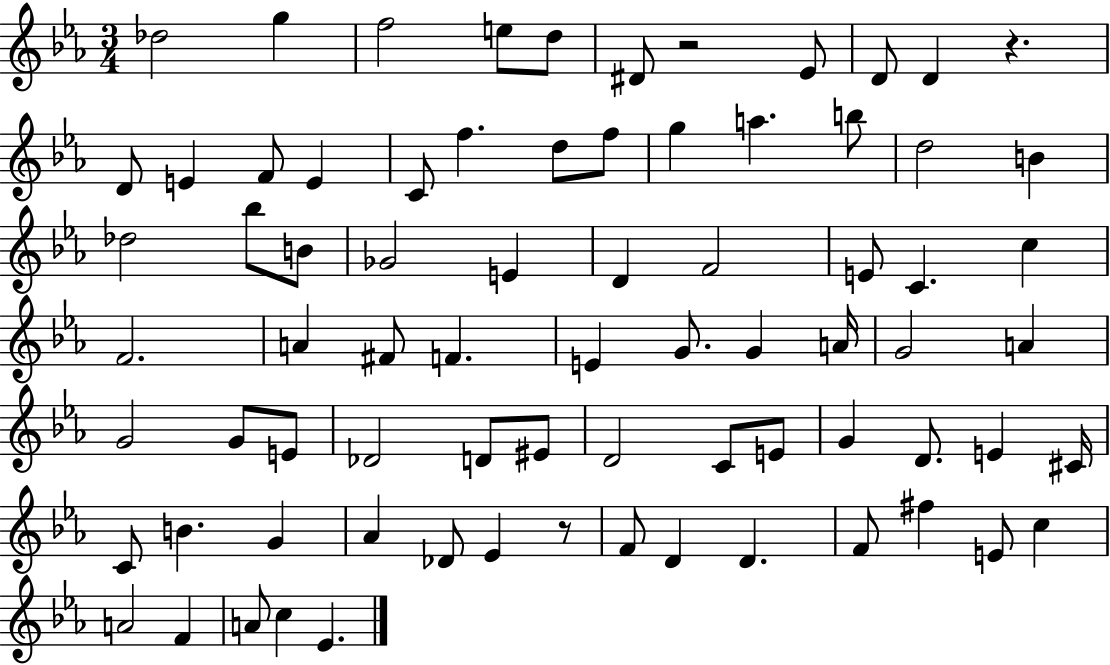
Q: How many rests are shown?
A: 3